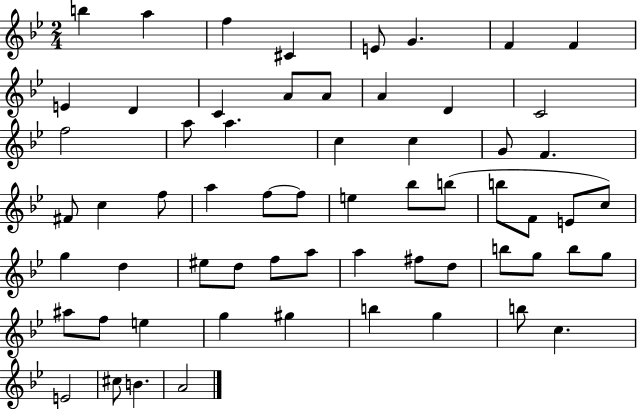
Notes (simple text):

B5/q A5/q F5/q C#4/q E4/e G4/q. F4/q F4/q E4/q D4/q C4/q A4/e A4/e A4/q D4/q C4/h F5/h A5/e A5/q. C5/q C5/q G4/e F4/q. F#4/e C5/q F5/e A5/q F5/e F5/e E5/q Bb5/e B5/e B5/e F4/e E4/e C5/e G5/q D5/q E#5/e D5/e F5/e A5/e A5/q F#5/e D5/e B5/e G5/e B5/e G5/e A#5/e F5/e E5/q G5/q G#5/q B5/q G5/q B5/e C5/q. E4/h C#5/e B4/q. A4/h